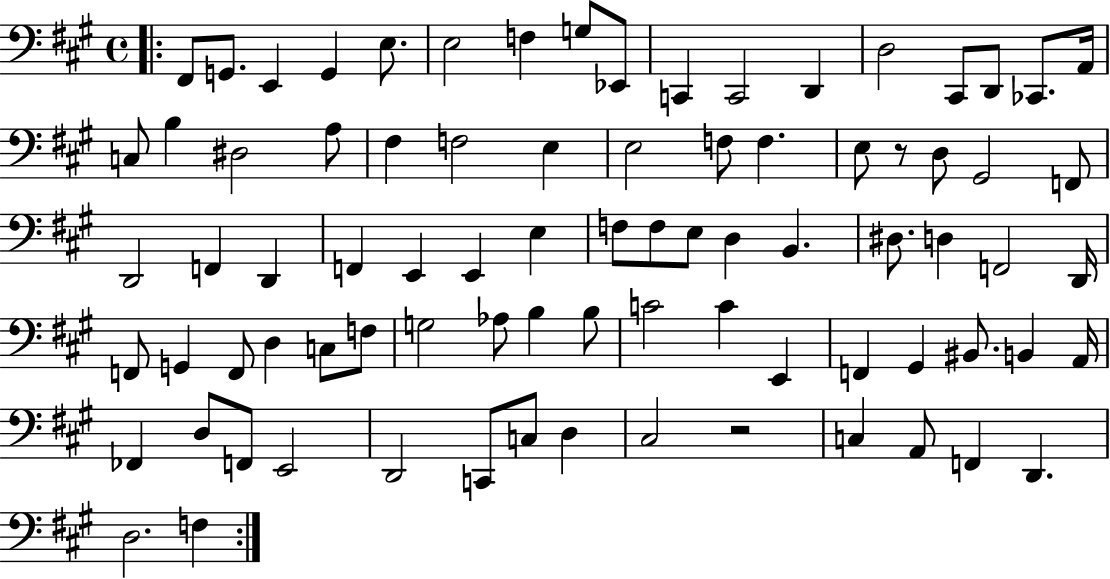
{
  \clef bass
  \time 4/4
  \defaultTimeSignature
  \key a \major
  \repeat volta 2 { \bar ".|:" fis,8 g,8. e,4 g,4 e8. | e2 f4 g8 ees,8 | c,4 c,2 d,4 | d2 cis,8 d,8 ces,8. a,16 | \break c8 b4 dis2 a8 | fis4 f2 e4 | e2 f8 f4. | e8 r8 d8 gis,2 f,8 | \break d,2 f,4 d,4 | f,4 e,4 e,4 e4 | f8 f8 e8 d4 b,4. | dis8. d4 f,2 d,16 | \break f,8 g,4 f,8 d4 c8 f8 | g2 aes8 b4 b8 | c'2 c'4 e,4 | f,4 gis,4 bis,8. b,4 a,16 | \break fes,4 d8 f,8 e,2 | d,2 c,8 c8 d4 | cis2 r2 | c4 a,8 f,4 d,4. | \break d2. f4 | }
}